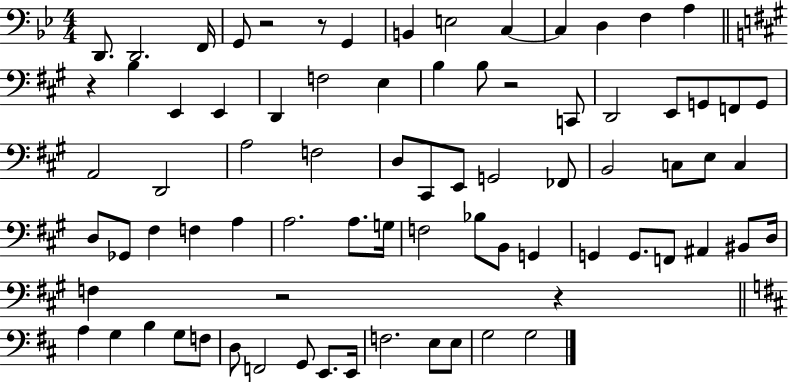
X:1
T:
M:4/4
L:1/8
K:Bb clef=bass
D,,3/2 D,,6 F,,/2 | G,, z4 z G,,2 | =B,,2 =E,4 C,2- | C,2 D,2 F,2 A,2 ||
K:A clef=bass
z2 B,2 E,,2 E,,2 | D,,2 =F,4 E,2 | B,2 B, z4 =C,, | D,,4 E,, =G,, =F,, =G,, |
A,,4 D,,4 | A,4 =F,4 | D, C,, E,, =G,,4 _F,, | B,,4 =C, E, =C,2 |
D, _G,, F,2 =F,2 A,2 | A,6 A,3/2 =G,/2 | =F,4 _B, =B,, =G,,2 | =G,,2 =G,,3/2 =F,, ^A,,2 ^B,, D,/2 |
=F,2 z4 z2 ||
K:Bm clef=bass
A,2 G,2 B,2 G, =F, | D, =F,,4 G,, E,,3/2 E,,/2 | =F,6 E, E, | G,4 G,4 |]